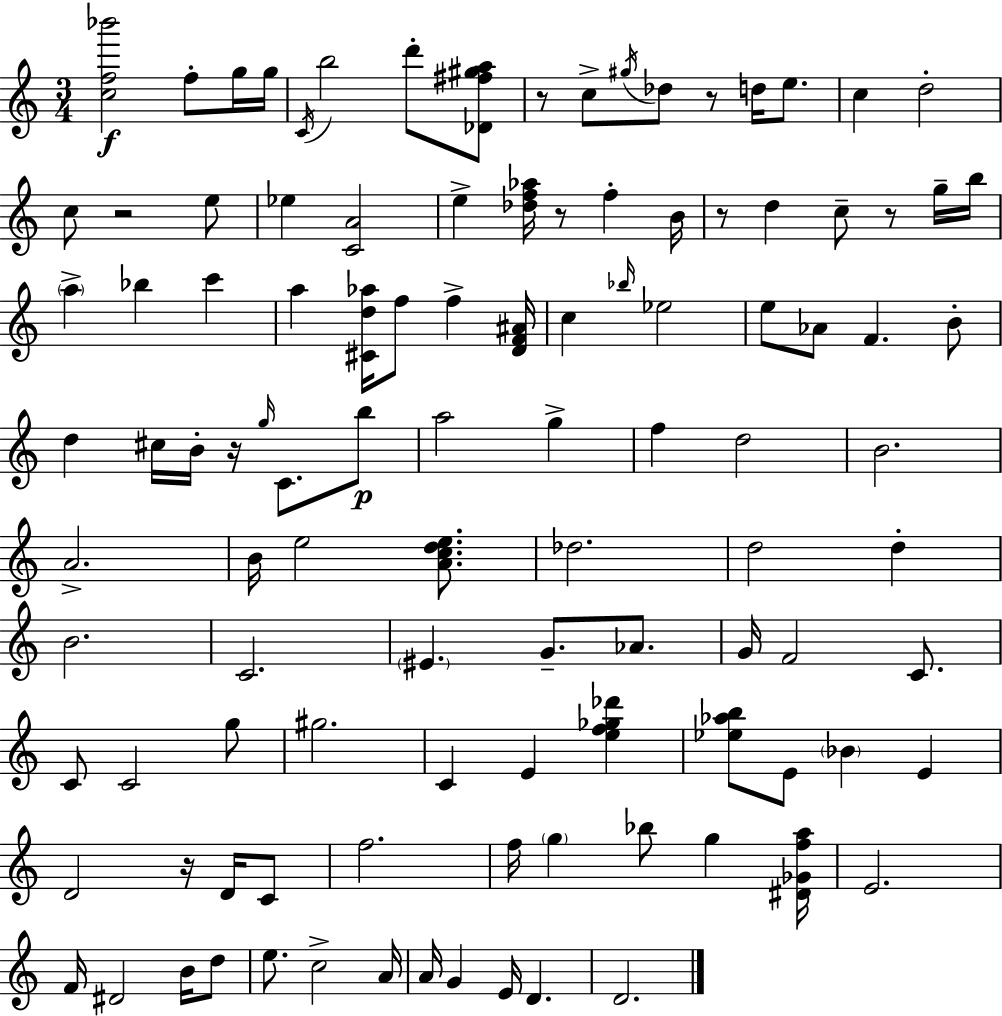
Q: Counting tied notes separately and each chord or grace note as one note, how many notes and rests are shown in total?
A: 109